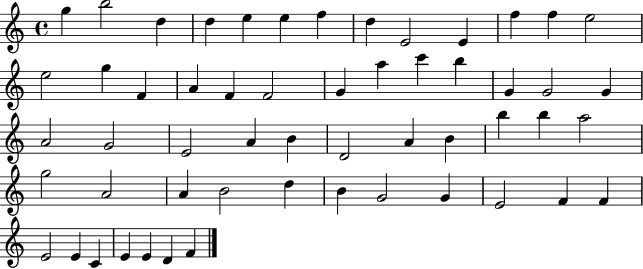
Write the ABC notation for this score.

X:1
T:
M:C
L:1/8
K:C
g2 b4 d2 | d2 e2 e2 f2 | d2 E4 E2 | f2 f2 e4 |
e4 g2 F2 | A2 F2 F4 | G2 a2 c'2 b2 | G2 G4 G2 |
A4 G4 | E4 A2 B2 | D4 A2 B2 | b2 b2 a4 |
g4 A4 | A2 B4 d2 | B2 G4 G2 | E4 F2 F2 |
E4 E2 C2 | E2 E2 D2 F2 |]